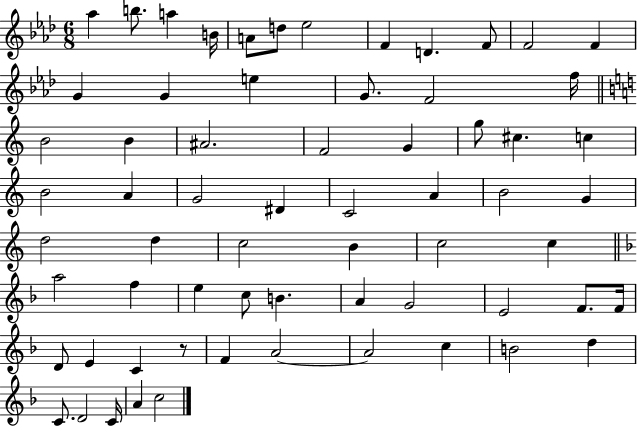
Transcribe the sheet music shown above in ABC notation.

X:1
T:
M:6/8
L:1/8
K:Ab
a2 =b3/2 =a2 =B/2 | =A =d e4 | F2 =D3 F | F4 F2 |
G2 G2 =e2 | G3/2 F4 f/2 ||
K:Am
B4 B2 | ^A6 | F4 G2 | g ^c3 =c2 |
B4 A2 | G4 ^D2 | C4 A2 | B4 G2 |
d4 d2 | c4 B2 | c4 c2 ||
K:Dm
a4 f2 | e2 c =B3 | A2 G4 | E4 F3/2 F/2 |
D E2 C2 z | F2 A4- | A4 c2 | =B4 d2 |
C3/2 D4 C/2 | A2 c4 |]